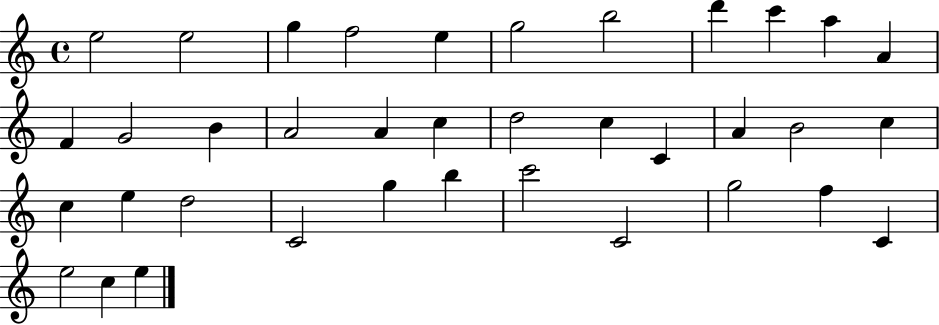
X:1
T:
M:C
L:1/8
K:C
e4 e4 | g2 f4 e2 | g4 b4 | d'2 c'2 a2 A2 |
F2 G4 B2 | A4 A2 c2 | d4 c2 C2 | A2 B4 c2 |
c2 e2 d4 | C4 g2 b2 | c'4 C4 | g4 f2 C2 |
e4 c2 e2 |]